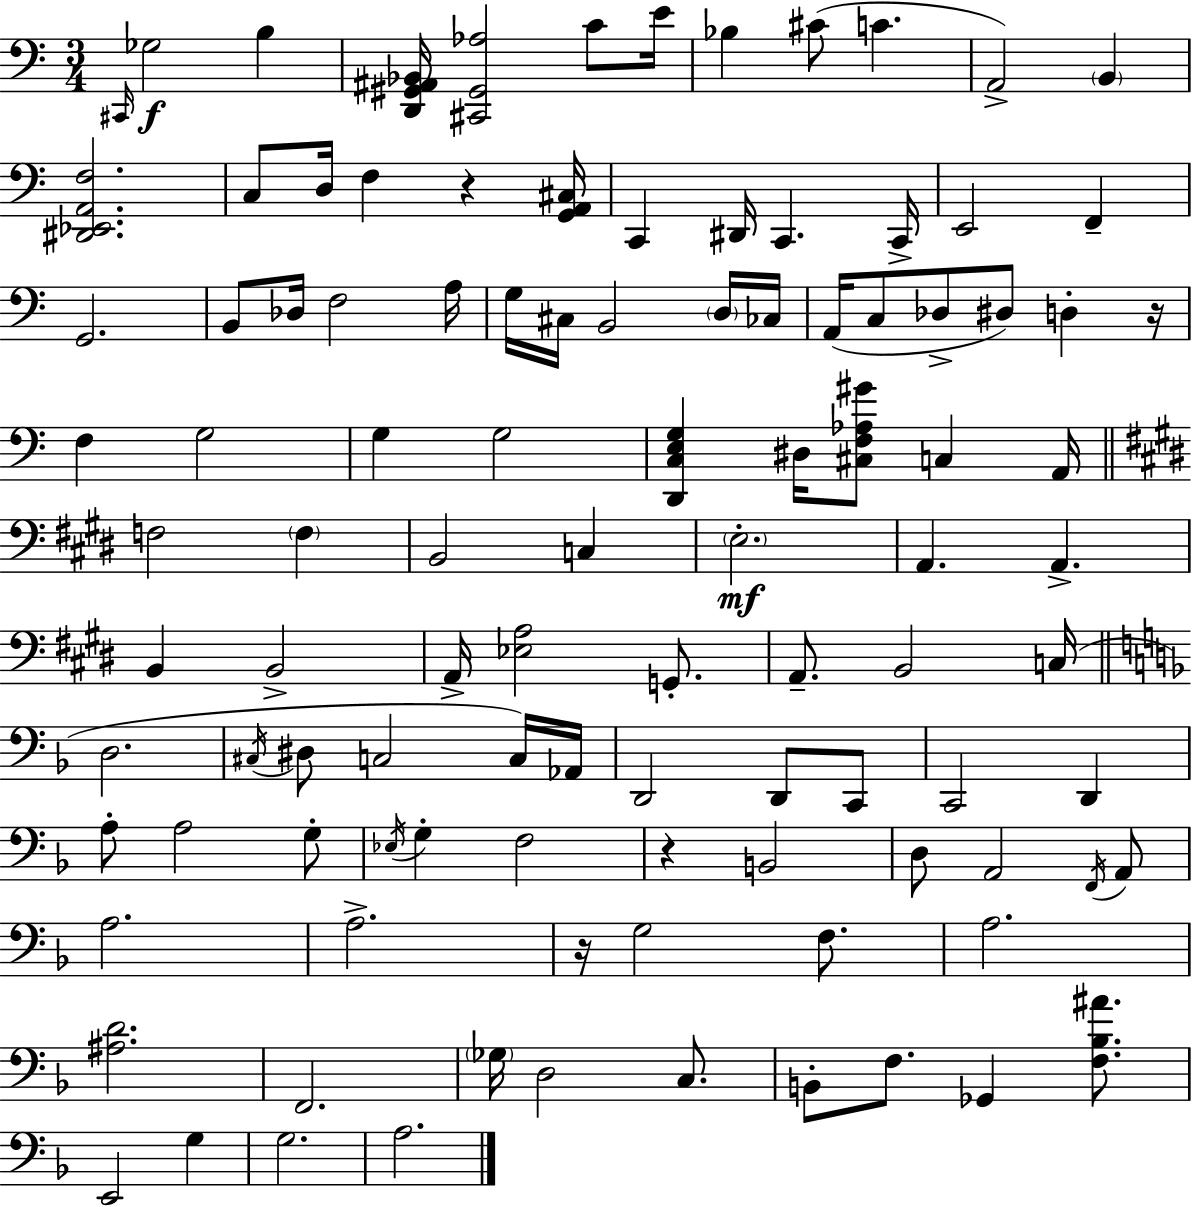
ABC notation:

X:1
T:
M:3/4
L:1/8
K:Am clef=bass
{^C,,/2} !f!_G,4 B,2 | [D,,^G,,^A,,_B,,]/2 [^C,,^G,,_A,]4 =C E/2 | _B,2 (^C =C3 | !accent!A,,4) B,,2 |
[^D,,_E,,A,,F,]6 | C, D,/2 F,2 z2 [G,,A,,^C,]/2 | C,,2 ^D,,/2 C,,3 !accent!C,,/2 | E,,4 !tenuto!F,,2 |
G,,6 | B,, _D,/2 F,4 A,/2 | G,/2 ^C,/2 B,,4 D,/2 _C,/2 | (A,,/2 C, !accent!_D, ^D,) .=D,2 z/2 |
F,2 G,4 | G,2 G,4 | [D,,C,E,G,]2 ^D,/2 [^C,F,_A,^G] =C,2 =A,,/2 ||
K:E clef=bass
=F,4 =F,2 | B,,4 =C,2 | !mf!.E,6 | A,,3 !accent!A,,3 |
B,,2 !accent!B,,4 | !accent!A,,/2 [_E,A,]4 .=G,,3/2 | !tenuto!A,,3/2 B,,4 (=C,/2 ||
K:F clef=bass
D,6 | {/^C,/2} ^D, =C,4 =C,/2) _A,,/2 | D,,4 D,, C,, | C,,4 D,,2 |
.A, A,4 .G, | {/_E,/2} .G,2 F,4 | z2 =B,,4 | D, A,,4 {/F,,/2} A,, |
A,6 | !accent!A,6 | z/2 G,4 F,3/2 | A,6 |
[^A,D]6 | F,,6 | _G,/2 D,4 C,3/2 | .=B,, F,3/2 _G,,2 [F,_B,^A]3/2 |
E,,4 G,2 | G,6 | A,6 |]